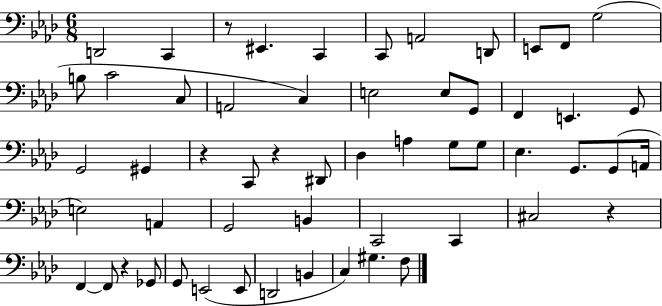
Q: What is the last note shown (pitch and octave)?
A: F3